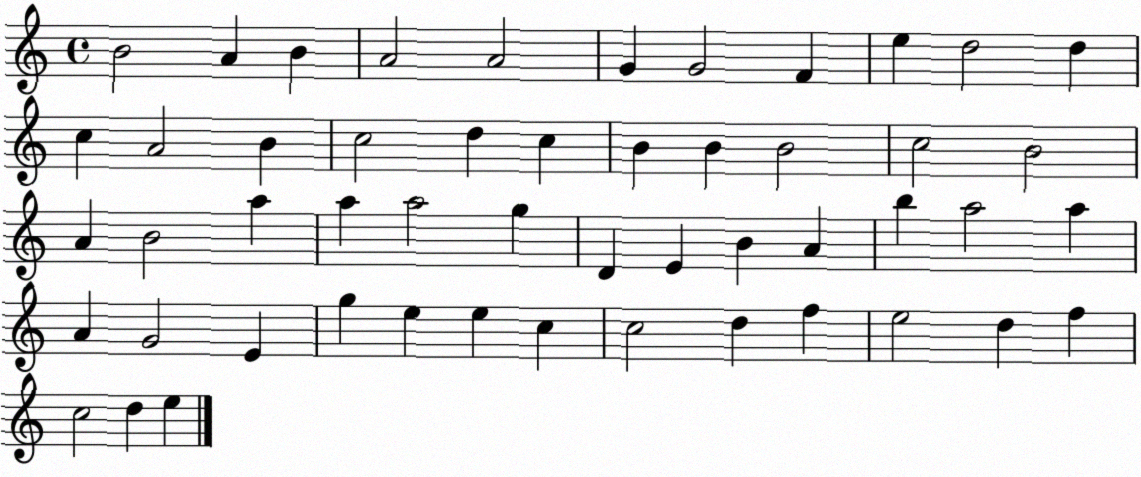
X:1
T:
M:C
L:1/8
K:C
B4 A2 B2 | A4 A4 | G2 G4 F2 | e2 d4 d2 |
c2 A4 B2 | c4 d2 c2 | B2 B2 B4 | c4 B4 |
A2 B4 a2 | a2 a4 g2 | D2 E2 B2 A2 | b2 a4 a2 |
A2 G4 E2 | g2 e2 e2 c2 | c4 d2 f2 | e4 d2 f2 |
c4 d2 e2 |]